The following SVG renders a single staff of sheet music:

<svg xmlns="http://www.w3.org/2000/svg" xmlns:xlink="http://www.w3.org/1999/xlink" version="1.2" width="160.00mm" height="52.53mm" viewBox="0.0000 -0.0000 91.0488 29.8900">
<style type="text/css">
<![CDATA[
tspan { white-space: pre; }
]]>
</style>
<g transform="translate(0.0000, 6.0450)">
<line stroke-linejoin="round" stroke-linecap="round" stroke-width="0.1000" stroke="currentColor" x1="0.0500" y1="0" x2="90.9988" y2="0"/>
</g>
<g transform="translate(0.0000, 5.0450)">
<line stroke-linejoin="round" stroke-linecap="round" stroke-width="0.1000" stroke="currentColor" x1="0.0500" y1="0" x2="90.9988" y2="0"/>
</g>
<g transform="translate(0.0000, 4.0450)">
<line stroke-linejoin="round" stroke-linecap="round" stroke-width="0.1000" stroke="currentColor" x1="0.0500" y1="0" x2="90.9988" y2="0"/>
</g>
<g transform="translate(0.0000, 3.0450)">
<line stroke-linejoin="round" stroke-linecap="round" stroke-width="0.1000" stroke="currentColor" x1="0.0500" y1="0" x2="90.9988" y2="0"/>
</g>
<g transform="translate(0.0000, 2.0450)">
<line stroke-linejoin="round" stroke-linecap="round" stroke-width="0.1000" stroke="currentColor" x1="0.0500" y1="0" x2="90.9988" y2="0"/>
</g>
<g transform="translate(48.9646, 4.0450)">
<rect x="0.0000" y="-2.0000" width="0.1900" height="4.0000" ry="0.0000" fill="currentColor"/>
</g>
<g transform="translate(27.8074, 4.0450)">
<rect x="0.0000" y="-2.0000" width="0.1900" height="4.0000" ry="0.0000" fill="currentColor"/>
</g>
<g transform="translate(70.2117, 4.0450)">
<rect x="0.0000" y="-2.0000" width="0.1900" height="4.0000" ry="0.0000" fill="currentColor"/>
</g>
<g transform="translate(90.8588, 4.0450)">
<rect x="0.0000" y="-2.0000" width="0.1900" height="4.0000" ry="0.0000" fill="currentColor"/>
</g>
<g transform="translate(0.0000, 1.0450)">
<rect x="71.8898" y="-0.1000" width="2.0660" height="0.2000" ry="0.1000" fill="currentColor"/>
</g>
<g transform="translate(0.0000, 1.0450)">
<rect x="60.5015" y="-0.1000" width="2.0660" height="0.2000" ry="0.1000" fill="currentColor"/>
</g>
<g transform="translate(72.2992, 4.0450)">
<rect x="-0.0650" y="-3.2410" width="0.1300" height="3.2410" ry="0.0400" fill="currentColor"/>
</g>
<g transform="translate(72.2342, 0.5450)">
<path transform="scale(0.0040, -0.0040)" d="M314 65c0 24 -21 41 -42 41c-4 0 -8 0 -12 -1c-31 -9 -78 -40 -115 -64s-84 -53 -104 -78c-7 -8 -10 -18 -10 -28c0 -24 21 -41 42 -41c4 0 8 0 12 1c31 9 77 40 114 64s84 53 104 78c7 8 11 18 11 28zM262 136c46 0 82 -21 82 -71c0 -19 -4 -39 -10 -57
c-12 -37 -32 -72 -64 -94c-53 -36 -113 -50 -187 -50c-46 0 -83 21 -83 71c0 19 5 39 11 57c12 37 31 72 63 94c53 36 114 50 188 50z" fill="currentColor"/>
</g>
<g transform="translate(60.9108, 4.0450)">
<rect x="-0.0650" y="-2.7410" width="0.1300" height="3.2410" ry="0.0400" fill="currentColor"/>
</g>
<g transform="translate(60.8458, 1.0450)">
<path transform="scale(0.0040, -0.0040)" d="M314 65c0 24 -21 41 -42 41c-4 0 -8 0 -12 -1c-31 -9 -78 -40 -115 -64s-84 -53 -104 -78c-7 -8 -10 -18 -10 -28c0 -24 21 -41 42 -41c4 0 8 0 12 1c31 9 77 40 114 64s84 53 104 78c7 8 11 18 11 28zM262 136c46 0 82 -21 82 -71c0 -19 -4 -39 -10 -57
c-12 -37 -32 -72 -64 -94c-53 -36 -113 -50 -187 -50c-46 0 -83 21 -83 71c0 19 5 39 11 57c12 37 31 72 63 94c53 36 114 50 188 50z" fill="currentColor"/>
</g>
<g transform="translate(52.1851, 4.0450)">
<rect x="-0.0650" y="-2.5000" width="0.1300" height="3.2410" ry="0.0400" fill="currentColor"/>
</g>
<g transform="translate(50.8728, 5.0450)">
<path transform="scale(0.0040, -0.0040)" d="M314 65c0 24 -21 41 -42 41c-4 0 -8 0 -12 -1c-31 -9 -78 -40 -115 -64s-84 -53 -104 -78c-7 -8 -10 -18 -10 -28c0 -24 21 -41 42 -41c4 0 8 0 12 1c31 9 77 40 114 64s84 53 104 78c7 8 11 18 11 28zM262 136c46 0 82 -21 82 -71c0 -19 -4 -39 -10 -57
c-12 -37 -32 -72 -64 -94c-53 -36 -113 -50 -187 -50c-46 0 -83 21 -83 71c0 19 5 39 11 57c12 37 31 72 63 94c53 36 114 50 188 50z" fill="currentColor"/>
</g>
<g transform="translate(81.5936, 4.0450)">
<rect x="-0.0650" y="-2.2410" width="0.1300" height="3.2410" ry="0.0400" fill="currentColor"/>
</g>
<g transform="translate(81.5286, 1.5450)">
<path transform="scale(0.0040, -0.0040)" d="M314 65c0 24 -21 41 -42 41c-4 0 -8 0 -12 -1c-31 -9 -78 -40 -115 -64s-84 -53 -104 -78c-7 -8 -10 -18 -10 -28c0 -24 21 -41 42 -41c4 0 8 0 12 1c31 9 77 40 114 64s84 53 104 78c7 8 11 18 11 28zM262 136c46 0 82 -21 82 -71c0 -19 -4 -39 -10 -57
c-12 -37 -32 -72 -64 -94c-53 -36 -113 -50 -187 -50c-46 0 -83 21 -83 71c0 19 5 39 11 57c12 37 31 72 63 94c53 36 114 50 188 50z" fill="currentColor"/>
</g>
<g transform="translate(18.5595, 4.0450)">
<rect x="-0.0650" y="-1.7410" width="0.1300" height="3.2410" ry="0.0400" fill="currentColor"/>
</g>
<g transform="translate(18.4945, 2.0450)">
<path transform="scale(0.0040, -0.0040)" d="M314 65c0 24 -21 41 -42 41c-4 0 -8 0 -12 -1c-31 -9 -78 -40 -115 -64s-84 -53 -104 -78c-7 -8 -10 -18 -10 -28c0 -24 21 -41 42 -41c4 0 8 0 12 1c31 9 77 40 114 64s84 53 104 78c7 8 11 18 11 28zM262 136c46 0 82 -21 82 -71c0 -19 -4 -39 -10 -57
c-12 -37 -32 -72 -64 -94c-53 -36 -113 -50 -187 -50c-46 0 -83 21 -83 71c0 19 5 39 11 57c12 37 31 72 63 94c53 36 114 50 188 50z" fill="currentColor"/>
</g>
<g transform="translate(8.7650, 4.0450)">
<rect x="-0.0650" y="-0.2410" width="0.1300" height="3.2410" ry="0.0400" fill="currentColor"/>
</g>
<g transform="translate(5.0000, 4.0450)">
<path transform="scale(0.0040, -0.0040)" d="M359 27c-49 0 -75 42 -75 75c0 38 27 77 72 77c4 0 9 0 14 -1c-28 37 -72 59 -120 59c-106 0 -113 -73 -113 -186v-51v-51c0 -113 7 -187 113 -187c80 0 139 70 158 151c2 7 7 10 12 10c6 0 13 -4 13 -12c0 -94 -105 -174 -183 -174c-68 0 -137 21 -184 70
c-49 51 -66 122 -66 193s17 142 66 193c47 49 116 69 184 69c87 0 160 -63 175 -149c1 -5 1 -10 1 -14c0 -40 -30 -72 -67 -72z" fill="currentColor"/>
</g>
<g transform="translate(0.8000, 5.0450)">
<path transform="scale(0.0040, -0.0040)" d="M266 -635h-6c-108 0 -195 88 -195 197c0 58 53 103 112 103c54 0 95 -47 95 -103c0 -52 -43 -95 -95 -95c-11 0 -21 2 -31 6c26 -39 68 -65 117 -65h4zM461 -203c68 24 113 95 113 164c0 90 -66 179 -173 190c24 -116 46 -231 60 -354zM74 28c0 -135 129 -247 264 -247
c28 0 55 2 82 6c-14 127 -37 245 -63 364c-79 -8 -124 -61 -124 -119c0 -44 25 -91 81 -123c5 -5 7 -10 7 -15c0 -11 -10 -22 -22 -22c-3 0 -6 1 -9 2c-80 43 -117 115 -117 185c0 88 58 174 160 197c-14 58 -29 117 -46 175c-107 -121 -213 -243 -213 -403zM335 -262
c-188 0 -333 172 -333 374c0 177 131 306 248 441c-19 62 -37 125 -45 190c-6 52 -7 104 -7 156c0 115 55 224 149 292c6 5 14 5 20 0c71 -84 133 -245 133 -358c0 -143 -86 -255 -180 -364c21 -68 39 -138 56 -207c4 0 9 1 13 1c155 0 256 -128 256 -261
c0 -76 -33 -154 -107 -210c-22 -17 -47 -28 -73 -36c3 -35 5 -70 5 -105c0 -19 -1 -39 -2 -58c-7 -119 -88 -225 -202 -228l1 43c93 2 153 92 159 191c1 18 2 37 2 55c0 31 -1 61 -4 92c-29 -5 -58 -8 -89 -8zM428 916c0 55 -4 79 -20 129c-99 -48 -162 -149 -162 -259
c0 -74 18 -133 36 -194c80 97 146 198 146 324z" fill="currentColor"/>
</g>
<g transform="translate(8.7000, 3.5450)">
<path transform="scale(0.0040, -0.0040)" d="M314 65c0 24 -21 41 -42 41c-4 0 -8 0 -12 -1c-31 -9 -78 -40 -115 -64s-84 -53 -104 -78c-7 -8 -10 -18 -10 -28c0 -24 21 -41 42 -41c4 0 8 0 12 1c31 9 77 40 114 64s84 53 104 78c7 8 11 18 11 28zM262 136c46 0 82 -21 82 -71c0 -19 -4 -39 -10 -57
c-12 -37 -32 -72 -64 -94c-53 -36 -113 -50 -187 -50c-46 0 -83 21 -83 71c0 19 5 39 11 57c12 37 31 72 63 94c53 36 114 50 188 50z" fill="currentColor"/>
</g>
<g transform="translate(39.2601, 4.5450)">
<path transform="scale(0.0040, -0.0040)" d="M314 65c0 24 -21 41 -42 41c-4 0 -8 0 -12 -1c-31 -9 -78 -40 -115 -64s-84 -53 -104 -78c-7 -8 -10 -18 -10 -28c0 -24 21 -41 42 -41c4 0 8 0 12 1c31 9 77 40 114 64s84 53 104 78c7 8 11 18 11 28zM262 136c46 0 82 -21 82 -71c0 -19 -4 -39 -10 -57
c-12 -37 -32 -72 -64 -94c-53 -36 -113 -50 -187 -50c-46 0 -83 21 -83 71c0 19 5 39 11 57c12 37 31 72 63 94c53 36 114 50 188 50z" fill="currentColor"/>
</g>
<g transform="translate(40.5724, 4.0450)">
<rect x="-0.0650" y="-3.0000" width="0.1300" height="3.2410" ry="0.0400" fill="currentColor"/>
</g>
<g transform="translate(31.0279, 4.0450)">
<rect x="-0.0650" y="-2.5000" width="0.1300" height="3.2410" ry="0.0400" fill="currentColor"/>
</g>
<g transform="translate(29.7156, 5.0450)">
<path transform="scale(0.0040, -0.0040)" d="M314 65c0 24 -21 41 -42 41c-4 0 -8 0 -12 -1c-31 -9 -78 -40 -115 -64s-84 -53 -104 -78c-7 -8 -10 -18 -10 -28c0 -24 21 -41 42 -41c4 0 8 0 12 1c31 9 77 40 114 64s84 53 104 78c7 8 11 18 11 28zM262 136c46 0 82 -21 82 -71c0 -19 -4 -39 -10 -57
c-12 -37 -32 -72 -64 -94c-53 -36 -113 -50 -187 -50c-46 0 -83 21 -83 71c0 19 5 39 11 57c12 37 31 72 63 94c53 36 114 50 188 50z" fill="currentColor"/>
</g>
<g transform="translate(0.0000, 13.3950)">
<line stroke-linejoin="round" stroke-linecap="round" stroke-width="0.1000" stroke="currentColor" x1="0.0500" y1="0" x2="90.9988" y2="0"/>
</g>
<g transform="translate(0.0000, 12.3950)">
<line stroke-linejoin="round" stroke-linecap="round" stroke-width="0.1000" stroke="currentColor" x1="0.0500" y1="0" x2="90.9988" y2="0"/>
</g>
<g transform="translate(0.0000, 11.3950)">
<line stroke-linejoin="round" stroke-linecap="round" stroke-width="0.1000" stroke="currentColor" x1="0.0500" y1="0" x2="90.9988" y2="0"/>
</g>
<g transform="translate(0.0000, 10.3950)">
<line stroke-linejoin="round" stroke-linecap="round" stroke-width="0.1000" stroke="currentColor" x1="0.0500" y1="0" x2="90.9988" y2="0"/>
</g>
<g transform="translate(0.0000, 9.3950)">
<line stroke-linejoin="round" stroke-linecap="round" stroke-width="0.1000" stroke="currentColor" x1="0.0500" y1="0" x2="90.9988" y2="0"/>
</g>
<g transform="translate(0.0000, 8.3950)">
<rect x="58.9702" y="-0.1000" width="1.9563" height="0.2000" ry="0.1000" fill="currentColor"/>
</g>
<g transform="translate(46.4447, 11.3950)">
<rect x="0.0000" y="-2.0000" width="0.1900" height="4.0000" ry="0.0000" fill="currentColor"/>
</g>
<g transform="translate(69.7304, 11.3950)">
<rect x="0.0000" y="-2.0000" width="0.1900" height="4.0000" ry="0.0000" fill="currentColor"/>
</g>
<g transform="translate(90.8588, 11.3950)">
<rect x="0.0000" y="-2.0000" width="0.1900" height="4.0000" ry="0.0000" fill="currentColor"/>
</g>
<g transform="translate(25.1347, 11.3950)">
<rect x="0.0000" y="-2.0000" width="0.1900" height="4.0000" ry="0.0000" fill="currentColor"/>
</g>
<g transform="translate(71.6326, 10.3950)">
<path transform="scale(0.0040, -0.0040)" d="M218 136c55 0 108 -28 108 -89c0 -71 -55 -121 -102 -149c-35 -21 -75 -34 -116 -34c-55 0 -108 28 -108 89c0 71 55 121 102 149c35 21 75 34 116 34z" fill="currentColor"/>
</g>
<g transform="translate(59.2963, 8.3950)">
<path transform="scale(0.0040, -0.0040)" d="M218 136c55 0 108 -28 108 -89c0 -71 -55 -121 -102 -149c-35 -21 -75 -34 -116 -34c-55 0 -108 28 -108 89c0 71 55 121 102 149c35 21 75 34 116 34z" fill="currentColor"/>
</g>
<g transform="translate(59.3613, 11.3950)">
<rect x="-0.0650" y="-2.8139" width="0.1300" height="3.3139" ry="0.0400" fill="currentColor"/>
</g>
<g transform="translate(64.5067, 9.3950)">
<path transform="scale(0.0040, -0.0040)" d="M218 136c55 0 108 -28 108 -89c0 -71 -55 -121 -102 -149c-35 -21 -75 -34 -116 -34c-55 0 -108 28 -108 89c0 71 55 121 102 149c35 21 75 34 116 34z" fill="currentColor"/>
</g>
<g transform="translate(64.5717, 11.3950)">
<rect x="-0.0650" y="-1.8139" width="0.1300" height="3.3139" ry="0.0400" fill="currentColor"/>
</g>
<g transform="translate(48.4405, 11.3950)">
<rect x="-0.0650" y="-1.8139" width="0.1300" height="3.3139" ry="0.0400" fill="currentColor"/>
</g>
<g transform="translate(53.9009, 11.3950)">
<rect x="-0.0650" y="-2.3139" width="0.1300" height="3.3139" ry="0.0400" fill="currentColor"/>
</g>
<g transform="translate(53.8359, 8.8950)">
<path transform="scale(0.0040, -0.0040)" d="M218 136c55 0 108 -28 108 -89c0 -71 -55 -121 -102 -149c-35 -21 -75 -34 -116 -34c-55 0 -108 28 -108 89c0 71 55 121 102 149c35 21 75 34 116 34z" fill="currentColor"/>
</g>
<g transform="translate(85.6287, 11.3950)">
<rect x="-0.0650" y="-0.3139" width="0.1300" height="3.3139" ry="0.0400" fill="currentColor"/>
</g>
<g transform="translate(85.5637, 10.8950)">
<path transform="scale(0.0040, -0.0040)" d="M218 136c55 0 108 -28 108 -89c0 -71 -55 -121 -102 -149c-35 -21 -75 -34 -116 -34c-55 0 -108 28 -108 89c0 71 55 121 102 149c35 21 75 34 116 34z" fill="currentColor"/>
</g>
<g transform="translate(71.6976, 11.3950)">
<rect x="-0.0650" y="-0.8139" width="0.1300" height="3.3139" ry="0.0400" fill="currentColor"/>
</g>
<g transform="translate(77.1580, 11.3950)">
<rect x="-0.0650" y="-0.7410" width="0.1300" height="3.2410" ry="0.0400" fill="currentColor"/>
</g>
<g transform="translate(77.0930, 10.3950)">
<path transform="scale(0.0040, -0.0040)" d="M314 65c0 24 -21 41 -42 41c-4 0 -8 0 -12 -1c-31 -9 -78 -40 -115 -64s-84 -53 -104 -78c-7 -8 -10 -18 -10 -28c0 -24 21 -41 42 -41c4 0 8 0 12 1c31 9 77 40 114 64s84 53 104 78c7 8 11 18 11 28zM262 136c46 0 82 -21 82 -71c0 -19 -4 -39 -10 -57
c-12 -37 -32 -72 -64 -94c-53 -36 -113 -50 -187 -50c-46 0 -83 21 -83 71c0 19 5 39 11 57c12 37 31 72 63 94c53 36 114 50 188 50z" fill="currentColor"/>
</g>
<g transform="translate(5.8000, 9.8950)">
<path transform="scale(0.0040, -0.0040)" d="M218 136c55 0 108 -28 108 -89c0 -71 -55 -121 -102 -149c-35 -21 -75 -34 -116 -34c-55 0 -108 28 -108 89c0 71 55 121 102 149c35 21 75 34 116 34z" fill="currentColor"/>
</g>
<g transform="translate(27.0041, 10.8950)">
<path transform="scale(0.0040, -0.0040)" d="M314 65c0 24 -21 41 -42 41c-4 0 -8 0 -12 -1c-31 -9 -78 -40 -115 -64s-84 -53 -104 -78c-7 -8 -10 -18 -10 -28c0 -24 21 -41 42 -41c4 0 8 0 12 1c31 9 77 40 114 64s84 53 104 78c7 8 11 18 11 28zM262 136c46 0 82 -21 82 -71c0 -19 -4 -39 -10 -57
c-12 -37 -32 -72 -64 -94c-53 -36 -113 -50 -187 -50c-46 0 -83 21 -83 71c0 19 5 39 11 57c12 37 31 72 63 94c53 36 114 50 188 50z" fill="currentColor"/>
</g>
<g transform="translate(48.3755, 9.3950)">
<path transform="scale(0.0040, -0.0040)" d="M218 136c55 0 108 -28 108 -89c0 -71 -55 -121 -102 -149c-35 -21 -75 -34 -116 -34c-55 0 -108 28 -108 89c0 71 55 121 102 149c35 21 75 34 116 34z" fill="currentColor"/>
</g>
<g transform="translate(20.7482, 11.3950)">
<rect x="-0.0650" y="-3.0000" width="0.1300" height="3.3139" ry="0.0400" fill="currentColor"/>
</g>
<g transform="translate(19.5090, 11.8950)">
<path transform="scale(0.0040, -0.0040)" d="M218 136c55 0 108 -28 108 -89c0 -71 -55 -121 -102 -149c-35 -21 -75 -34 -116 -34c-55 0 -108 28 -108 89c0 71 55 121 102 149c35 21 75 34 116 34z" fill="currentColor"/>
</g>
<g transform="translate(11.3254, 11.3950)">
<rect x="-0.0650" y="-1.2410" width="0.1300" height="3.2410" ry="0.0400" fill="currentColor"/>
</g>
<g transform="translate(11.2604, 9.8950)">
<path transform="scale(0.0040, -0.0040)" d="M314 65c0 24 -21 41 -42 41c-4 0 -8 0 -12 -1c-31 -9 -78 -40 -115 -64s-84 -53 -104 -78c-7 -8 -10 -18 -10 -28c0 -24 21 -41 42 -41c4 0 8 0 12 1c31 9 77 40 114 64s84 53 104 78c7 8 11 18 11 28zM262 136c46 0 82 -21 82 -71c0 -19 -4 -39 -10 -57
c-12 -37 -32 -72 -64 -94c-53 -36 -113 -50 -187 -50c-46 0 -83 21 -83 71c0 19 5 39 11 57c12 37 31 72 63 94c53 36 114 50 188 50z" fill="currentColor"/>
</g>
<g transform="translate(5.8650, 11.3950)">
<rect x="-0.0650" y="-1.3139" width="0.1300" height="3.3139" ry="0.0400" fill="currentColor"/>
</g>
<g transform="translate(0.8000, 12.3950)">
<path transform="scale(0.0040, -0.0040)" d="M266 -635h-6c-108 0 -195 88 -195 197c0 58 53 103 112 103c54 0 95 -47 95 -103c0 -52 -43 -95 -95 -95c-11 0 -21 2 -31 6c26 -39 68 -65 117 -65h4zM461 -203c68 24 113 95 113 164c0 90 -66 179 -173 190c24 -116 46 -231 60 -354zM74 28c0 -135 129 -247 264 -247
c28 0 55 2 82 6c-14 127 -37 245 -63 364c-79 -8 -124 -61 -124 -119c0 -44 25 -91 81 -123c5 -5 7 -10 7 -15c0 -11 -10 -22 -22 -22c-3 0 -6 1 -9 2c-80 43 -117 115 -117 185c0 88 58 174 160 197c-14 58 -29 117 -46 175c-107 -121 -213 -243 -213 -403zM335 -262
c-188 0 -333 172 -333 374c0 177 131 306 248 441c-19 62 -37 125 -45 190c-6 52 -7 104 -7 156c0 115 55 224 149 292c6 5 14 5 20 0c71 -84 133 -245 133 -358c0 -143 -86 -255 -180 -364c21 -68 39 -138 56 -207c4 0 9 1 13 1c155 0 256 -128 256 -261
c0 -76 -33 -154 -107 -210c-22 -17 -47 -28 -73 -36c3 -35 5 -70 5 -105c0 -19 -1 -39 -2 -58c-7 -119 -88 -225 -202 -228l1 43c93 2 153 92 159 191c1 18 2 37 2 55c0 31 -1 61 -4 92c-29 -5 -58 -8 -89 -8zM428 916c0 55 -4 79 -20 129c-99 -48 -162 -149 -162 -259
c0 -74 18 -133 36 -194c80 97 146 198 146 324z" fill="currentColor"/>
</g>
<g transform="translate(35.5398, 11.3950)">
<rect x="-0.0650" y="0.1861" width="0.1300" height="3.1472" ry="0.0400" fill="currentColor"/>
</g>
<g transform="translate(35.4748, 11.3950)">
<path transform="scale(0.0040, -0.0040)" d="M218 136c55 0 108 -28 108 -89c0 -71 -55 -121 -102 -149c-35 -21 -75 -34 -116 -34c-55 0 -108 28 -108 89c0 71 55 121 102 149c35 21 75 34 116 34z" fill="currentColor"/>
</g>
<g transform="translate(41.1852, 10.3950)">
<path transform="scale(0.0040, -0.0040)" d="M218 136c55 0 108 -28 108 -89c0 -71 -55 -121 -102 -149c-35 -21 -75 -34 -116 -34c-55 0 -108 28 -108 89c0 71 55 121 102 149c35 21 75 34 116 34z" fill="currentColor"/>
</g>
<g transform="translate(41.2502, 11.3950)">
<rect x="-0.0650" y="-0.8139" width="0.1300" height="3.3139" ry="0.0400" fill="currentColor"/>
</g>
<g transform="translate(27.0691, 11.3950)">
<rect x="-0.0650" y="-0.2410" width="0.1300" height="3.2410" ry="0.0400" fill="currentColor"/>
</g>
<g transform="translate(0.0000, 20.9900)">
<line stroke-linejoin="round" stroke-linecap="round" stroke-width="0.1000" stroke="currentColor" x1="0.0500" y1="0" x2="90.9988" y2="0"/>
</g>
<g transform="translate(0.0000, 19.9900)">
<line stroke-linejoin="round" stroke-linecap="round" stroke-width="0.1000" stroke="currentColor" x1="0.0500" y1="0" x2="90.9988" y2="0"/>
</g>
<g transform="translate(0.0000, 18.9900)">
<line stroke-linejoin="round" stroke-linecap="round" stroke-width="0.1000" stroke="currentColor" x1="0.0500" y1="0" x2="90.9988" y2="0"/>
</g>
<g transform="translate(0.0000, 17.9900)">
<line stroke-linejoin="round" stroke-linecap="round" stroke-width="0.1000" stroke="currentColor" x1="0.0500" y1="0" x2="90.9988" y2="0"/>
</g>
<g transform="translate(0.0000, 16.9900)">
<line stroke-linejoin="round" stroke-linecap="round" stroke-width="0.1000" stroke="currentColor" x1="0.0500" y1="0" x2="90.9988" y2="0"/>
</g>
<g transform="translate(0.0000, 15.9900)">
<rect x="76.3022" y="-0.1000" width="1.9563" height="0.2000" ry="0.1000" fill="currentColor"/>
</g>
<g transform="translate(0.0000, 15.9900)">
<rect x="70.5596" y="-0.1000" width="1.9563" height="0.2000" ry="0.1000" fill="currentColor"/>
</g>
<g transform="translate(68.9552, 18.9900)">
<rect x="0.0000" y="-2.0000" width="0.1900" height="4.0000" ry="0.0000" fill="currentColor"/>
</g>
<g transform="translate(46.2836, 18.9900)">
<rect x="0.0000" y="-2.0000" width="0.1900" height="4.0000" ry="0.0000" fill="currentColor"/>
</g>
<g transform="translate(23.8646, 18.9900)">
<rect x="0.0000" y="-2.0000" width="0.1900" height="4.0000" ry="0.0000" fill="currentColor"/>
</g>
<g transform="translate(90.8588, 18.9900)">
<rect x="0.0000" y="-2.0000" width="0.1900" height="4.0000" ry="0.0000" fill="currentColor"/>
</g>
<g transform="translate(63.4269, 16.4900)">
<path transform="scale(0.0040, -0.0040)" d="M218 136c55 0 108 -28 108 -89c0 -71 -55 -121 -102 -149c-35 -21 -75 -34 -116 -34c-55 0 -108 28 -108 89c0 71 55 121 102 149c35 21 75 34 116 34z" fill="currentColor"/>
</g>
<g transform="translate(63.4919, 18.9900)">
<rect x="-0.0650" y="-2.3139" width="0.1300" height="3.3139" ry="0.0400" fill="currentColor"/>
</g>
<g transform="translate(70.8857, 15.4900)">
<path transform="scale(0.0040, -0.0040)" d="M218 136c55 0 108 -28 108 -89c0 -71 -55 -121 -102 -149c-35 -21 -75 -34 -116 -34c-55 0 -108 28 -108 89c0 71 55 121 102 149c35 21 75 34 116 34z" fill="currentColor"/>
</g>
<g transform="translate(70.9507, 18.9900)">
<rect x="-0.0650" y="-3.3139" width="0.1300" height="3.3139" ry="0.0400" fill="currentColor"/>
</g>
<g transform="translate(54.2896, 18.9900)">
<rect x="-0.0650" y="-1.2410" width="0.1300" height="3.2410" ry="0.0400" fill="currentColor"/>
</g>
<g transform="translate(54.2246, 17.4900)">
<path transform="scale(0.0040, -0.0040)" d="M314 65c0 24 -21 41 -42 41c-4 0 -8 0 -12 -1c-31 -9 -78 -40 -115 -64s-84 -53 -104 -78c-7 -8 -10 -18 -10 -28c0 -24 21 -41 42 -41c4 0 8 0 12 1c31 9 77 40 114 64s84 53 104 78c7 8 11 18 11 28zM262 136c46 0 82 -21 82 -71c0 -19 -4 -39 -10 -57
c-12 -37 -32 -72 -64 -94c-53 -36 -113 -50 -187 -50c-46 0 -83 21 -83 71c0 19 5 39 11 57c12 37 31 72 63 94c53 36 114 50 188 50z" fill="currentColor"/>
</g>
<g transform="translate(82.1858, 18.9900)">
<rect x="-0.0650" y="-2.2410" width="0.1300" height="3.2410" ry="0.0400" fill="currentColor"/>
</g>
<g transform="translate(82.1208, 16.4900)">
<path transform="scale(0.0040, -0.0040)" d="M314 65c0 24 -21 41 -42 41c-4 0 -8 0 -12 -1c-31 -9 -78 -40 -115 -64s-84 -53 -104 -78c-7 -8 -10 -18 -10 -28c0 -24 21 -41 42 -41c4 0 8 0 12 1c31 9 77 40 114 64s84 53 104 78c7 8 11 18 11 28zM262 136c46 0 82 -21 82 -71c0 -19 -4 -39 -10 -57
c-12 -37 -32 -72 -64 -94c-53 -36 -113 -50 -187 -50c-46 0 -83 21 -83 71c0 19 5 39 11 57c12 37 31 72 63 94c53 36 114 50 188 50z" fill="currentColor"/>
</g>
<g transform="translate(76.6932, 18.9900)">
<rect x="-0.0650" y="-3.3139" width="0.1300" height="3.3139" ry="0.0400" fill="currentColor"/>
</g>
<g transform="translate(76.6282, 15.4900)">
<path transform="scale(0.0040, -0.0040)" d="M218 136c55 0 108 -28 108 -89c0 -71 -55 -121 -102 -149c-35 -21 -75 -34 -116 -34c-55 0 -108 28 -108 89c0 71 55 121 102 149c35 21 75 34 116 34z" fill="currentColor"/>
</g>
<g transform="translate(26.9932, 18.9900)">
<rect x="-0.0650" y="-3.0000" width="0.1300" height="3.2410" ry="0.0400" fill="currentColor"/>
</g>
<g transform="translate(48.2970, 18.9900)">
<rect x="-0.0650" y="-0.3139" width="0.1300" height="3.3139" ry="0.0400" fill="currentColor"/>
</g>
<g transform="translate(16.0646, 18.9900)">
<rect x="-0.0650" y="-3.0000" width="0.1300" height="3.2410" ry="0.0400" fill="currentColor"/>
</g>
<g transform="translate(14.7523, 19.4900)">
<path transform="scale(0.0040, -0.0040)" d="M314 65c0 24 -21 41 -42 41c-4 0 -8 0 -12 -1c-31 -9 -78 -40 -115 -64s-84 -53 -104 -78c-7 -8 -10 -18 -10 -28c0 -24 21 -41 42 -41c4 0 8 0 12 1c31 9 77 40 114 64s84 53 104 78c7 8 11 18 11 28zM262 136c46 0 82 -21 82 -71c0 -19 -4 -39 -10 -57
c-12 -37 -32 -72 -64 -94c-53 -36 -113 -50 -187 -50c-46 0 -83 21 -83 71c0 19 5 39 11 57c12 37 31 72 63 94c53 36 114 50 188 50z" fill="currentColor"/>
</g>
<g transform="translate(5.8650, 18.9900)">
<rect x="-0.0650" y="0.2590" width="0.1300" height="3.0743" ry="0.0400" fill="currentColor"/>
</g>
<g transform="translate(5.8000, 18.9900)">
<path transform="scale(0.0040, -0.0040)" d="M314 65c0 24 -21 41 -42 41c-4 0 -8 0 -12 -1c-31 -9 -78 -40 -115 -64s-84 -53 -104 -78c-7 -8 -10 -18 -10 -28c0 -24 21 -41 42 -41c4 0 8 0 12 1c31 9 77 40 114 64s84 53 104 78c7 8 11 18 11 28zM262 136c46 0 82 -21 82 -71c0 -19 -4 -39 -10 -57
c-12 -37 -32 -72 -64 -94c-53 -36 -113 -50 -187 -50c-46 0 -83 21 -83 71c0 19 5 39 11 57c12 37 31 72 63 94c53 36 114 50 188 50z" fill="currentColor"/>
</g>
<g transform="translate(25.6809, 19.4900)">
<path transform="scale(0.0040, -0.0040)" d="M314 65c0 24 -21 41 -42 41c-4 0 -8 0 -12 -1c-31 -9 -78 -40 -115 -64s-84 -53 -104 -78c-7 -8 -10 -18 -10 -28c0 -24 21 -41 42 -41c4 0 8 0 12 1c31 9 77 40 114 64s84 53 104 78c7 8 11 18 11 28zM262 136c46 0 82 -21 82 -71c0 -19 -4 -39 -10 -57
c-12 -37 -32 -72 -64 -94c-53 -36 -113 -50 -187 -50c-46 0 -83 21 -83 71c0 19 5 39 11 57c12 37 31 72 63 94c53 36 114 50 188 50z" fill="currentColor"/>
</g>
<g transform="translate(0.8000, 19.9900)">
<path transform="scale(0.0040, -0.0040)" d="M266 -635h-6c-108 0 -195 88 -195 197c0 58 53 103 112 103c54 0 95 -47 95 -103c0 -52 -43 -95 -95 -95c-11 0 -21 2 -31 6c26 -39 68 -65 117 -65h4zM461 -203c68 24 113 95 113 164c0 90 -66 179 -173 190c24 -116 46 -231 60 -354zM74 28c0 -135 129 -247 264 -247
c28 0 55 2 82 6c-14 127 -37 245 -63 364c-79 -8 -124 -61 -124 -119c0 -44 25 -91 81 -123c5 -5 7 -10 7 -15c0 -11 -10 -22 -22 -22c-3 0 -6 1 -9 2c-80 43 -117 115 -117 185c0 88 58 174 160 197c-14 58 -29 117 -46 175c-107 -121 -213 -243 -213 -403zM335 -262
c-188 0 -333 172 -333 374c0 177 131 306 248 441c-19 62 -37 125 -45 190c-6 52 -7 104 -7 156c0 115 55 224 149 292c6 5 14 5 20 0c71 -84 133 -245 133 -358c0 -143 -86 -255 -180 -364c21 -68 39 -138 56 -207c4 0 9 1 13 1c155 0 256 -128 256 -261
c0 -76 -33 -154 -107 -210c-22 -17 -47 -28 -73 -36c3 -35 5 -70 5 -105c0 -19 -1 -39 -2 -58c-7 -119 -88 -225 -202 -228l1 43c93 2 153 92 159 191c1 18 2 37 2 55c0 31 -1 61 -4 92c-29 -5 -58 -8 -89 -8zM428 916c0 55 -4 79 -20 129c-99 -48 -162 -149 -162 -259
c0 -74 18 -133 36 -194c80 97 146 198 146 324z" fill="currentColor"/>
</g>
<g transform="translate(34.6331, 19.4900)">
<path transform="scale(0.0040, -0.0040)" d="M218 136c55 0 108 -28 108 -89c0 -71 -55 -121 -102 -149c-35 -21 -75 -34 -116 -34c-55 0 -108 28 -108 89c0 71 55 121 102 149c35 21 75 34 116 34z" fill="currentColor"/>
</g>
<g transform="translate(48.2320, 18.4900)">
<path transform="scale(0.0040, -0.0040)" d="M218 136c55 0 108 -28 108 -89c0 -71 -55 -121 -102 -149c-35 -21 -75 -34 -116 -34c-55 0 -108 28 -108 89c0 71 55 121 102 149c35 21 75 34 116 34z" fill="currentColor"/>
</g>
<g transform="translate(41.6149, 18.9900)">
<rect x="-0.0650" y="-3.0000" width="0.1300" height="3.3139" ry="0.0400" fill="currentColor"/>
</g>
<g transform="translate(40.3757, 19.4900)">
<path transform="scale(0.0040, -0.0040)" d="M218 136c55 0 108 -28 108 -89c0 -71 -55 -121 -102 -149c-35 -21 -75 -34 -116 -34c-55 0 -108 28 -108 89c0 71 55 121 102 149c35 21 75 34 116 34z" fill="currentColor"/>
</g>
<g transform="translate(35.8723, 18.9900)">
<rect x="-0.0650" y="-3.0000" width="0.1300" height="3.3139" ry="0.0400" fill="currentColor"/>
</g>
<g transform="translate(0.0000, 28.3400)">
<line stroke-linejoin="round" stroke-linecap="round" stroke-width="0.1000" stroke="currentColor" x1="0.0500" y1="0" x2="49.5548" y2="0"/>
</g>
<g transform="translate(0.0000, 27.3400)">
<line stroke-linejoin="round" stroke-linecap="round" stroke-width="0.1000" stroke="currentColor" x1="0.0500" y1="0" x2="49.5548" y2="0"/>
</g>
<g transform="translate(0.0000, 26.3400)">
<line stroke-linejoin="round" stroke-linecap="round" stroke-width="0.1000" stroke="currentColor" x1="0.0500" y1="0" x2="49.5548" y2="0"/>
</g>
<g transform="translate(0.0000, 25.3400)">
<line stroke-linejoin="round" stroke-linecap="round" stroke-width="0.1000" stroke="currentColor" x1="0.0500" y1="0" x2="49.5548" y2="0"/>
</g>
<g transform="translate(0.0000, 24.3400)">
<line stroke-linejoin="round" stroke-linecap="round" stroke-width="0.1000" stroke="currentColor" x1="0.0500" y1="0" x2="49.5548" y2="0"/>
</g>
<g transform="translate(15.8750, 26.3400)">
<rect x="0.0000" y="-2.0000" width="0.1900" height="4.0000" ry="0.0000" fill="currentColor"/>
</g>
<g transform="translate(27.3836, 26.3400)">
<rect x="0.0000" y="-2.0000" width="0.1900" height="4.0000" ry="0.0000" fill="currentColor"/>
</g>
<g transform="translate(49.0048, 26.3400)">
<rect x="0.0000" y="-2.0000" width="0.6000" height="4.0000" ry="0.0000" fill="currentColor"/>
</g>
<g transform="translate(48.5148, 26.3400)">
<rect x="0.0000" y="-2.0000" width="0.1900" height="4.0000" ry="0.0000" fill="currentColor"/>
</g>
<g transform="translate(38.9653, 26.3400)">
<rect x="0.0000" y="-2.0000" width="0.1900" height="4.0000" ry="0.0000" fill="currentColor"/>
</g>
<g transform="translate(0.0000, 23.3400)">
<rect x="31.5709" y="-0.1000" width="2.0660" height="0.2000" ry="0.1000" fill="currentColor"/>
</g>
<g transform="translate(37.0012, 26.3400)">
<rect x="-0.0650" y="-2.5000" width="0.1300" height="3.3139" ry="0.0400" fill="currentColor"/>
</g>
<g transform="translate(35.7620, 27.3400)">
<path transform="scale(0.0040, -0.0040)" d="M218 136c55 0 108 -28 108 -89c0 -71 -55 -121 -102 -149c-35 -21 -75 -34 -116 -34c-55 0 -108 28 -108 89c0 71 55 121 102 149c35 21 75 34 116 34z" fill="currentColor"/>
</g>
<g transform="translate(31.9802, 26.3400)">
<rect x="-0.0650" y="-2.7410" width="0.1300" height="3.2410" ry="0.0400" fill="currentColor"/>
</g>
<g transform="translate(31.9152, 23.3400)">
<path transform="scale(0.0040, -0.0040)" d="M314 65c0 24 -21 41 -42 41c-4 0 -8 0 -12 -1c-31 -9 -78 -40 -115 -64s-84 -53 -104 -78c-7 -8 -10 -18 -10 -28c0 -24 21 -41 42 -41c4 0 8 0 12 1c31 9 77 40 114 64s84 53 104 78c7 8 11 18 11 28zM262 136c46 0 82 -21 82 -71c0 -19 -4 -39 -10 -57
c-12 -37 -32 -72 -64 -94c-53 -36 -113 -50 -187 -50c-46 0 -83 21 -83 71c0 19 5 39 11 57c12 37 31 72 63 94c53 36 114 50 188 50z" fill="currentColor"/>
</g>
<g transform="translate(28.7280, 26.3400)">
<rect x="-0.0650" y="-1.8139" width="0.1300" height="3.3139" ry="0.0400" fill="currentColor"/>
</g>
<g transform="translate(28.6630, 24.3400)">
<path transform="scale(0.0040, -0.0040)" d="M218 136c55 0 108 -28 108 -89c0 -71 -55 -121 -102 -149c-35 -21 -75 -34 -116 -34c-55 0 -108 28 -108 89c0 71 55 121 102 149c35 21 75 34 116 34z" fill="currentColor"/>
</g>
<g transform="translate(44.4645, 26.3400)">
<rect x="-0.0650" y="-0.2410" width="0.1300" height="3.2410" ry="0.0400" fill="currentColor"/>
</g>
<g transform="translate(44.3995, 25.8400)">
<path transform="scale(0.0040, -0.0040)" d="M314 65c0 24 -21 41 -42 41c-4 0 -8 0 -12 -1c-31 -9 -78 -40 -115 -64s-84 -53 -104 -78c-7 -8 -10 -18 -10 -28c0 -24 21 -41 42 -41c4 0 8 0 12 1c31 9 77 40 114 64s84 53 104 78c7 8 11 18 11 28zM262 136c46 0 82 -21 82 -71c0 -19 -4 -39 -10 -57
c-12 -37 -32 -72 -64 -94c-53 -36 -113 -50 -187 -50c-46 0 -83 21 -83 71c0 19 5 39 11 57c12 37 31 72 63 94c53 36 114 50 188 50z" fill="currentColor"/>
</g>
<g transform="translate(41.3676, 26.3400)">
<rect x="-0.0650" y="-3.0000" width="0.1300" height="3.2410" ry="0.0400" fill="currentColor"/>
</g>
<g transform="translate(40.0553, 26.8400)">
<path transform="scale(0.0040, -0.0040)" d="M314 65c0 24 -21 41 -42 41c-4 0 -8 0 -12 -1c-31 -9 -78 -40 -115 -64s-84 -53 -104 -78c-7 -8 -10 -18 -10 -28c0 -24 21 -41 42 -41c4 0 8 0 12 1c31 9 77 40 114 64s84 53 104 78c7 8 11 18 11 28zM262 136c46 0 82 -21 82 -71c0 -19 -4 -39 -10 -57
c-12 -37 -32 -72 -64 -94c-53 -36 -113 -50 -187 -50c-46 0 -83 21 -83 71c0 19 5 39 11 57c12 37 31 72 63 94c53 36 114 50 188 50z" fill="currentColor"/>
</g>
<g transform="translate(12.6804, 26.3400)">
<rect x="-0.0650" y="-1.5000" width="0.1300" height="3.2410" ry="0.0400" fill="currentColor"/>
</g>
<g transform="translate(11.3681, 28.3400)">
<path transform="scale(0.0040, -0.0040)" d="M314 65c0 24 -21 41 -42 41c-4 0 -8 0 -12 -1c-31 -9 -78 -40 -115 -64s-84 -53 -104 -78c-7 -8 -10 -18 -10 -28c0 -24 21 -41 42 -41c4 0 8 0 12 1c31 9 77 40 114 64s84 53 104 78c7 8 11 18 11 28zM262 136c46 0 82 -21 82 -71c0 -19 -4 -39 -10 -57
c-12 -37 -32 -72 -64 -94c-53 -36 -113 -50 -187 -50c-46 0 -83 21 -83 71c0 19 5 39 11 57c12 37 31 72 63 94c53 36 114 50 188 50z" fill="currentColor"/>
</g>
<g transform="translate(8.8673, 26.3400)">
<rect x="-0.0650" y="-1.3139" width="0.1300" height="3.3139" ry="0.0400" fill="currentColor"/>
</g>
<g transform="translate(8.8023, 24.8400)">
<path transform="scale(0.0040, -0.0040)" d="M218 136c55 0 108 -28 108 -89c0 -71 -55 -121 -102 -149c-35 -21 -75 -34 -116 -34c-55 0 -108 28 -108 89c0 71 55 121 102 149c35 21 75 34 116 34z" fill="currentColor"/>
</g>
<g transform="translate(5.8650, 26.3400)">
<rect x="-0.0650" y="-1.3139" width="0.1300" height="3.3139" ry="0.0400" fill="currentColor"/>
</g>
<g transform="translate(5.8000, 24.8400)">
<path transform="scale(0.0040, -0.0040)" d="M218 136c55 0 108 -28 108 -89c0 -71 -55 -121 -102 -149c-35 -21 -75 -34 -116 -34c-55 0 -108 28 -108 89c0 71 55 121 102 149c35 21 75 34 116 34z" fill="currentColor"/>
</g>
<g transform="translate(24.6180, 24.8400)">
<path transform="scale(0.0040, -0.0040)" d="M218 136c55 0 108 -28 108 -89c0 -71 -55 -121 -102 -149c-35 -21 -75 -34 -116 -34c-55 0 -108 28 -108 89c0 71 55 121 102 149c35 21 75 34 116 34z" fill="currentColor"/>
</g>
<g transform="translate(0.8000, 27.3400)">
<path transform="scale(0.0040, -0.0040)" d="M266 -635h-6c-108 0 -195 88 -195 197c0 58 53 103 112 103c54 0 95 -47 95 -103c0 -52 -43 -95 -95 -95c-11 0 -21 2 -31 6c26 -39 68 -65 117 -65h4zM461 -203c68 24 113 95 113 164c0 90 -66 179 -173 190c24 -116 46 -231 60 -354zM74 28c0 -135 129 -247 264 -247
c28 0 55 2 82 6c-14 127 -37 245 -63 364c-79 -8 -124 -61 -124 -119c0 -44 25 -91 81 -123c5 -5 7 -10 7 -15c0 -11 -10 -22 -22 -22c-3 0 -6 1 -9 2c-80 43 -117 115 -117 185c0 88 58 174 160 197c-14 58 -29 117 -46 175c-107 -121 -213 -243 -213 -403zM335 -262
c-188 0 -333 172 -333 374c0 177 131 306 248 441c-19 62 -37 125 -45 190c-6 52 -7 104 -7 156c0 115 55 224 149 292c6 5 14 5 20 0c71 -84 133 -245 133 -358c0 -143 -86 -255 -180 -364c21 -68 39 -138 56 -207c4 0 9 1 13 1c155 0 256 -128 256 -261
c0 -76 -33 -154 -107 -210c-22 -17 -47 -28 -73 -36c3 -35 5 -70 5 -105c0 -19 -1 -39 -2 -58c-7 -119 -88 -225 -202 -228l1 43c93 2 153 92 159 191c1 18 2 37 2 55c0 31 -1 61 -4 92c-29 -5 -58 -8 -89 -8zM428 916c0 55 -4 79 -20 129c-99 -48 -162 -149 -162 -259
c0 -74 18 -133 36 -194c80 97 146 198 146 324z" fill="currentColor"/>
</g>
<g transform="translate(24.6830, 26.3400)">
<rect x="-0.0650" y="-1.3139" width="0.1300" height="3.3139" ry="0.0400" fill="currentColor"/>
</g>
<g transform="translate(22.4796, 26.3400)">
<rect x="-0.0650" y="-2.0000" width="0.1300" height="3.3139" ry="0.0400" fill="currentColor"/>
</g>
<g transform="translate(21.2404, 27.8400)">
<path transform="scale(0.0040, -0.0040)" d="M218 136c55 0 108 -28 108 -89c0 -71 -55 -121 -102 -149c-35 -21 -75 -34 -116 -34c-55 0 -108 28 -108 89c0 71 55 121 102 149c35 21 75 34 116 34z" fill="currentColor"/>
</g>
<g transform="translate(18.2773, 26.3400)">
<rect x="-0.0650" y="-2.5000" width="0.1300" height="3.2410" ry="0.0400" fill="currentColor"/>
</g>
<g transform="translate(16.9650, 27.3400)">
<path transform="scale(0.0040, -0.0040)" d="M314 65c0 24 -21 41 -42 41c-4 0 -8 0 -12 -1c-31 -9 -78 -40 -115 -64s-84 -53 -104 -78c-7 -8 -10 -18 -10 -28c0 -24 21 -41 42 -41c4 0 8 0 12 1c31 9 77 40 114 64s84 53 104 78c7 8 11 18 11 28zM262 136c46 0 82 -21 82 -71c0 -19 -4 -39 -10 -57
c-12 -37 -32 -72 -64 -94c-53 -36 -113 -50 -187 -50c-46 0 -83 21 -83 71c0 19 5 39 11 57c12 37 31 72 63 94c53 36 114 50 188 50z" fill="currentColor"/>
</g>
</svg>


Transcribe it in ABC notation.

X:1
T:
M:C
L:1/8
K:C
c4 f4 | G4 A4 | G4 a4 | b4 g4 |
e2 e4 A2 | c4 B2 d2 | f2 g2 a2 f2 | d2 d4 c2 |
B4 A4 | A4 A2 A2 | c2 e4 g2 | b2 b2 g4 |
e2 e2 E4 | G4 F2 e2 | f2 a4 G2 | A4 c4 |]